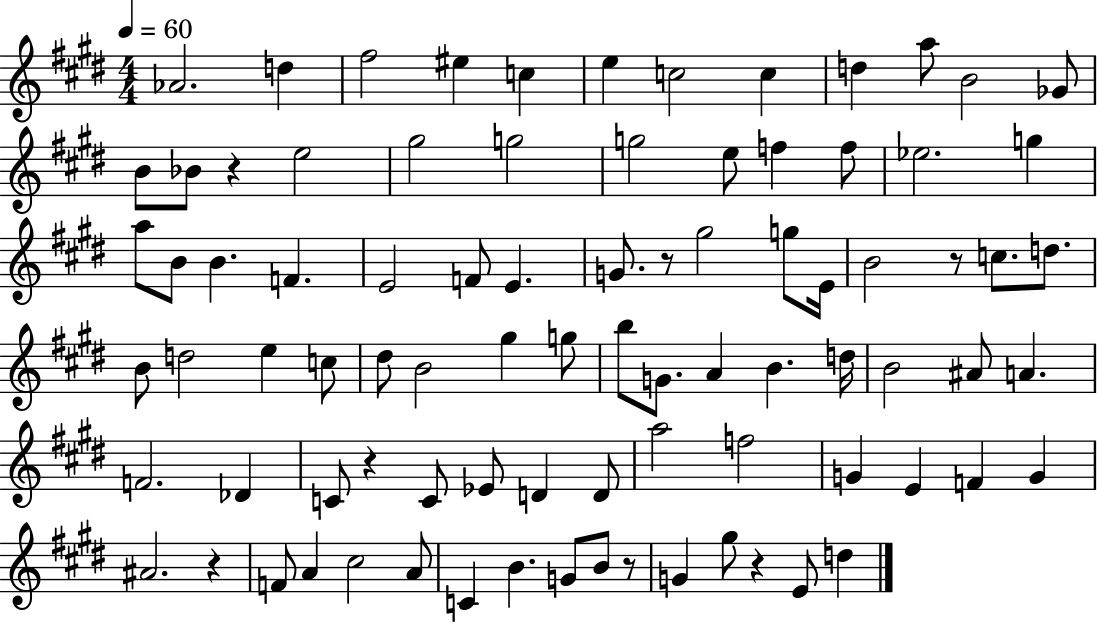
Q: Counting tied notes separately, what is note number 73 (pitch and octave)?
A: B4